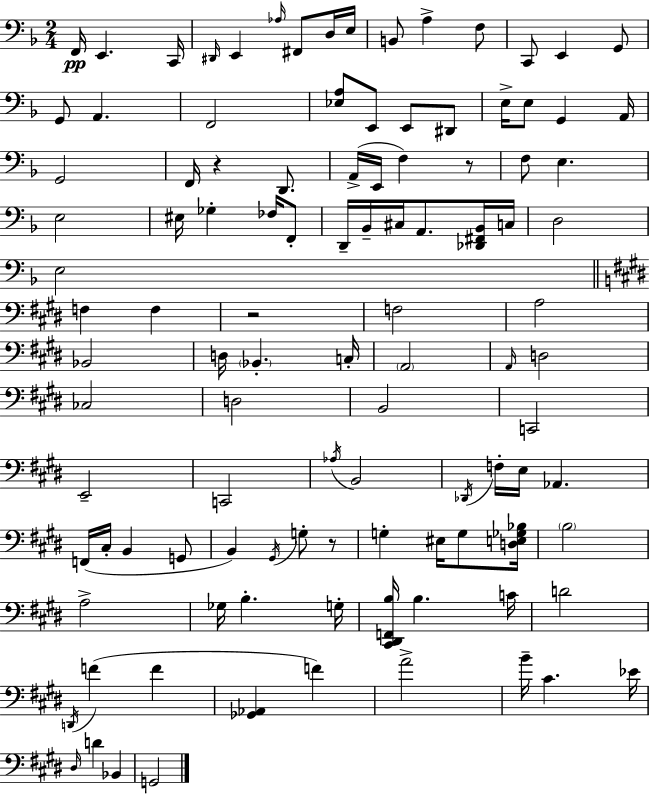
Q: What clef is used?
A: bass